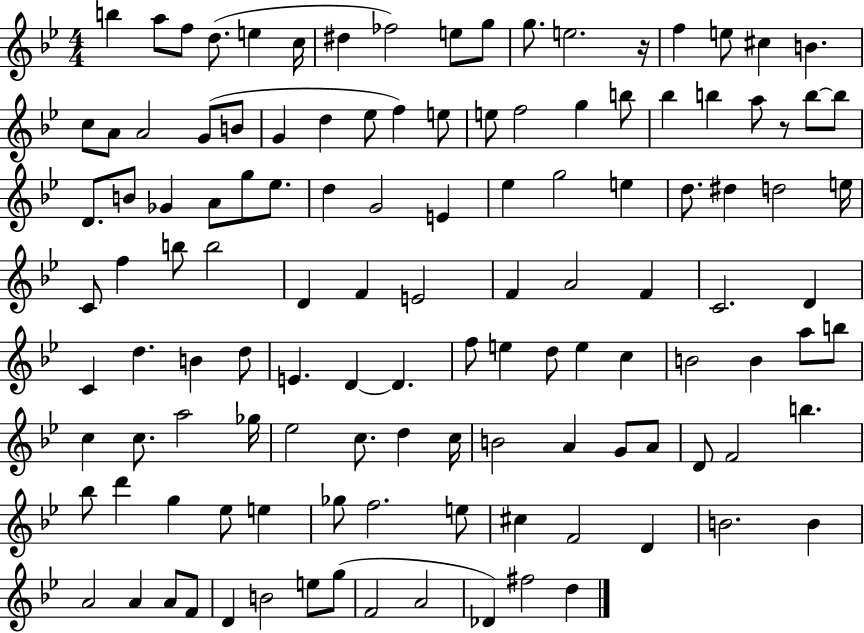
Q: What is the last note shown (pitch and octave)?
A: D5